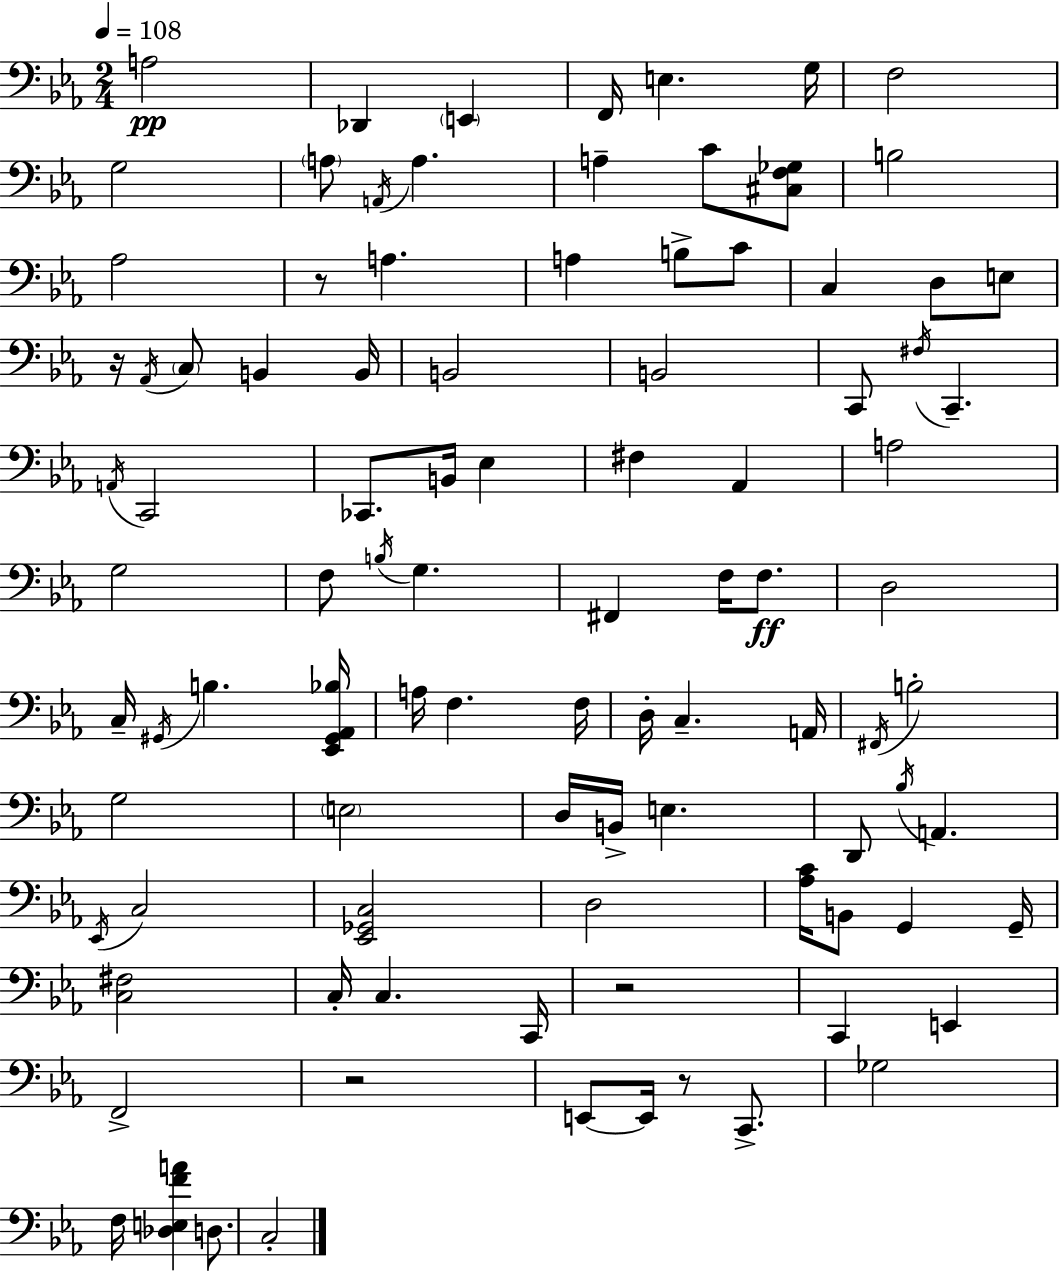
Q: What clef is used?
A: bass